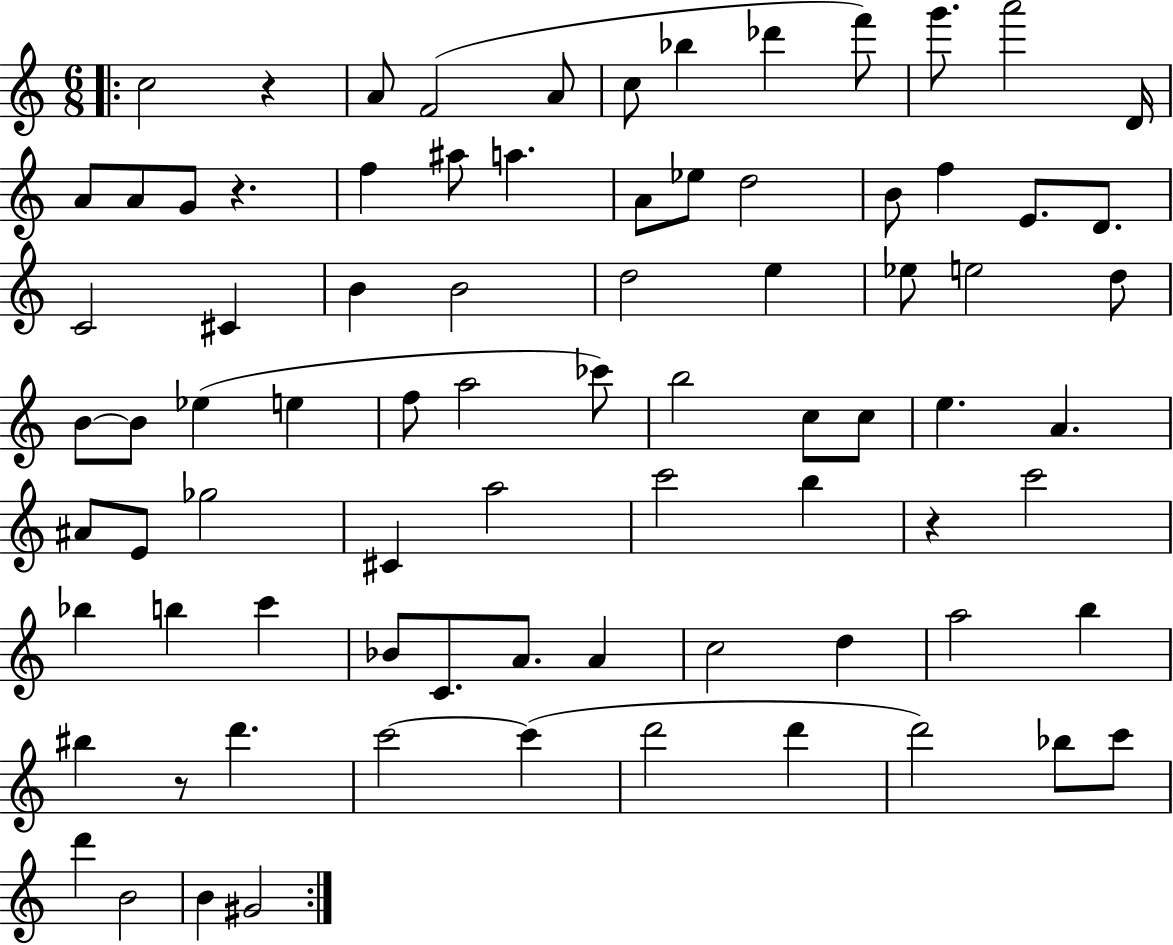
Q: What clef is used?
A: treble